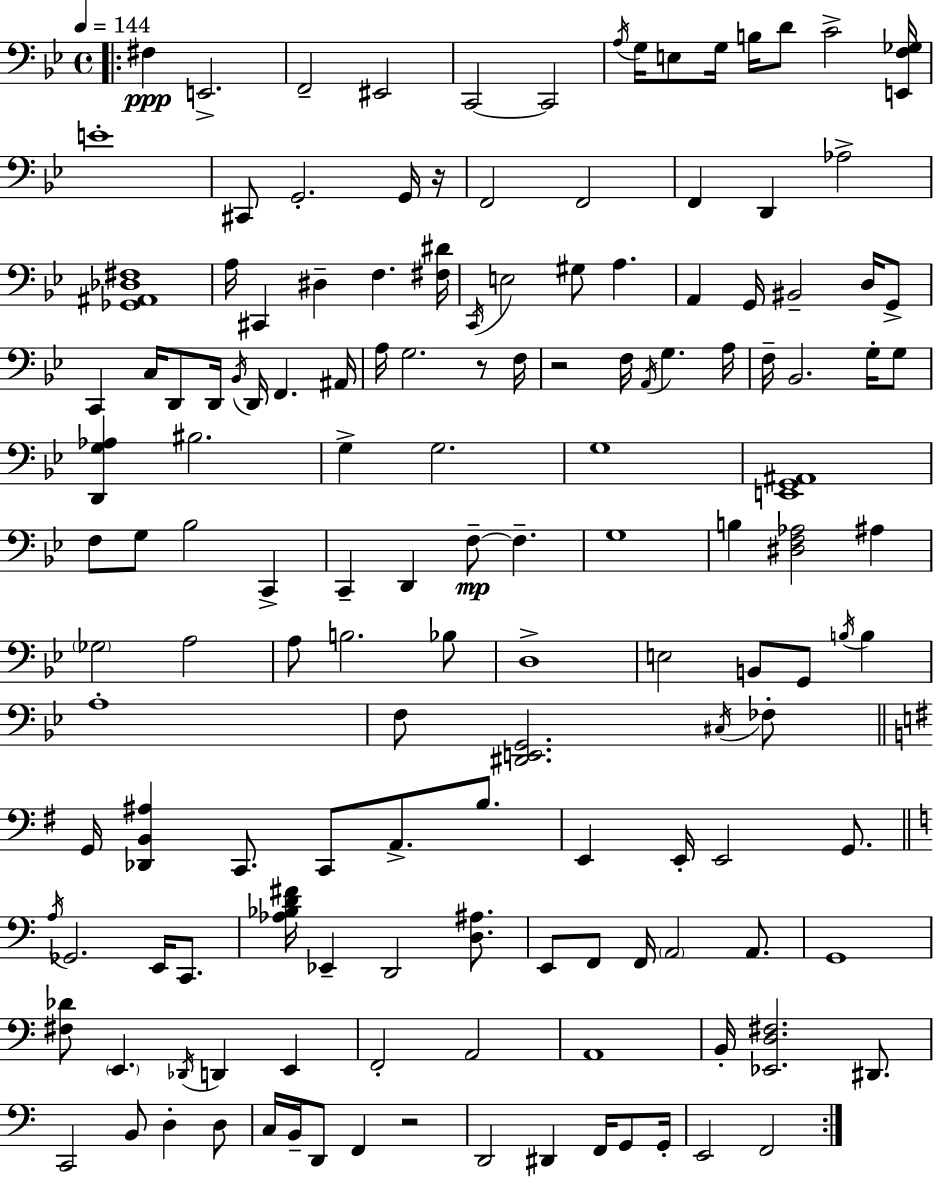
{
  \clef bass
  \time 4/4
  \defaultTimeSignature
  \key g \minor
  \tempo 4 = 144
  \repeat volta 2 { \bar ".|:" fis4\ppp e,2.-> | f,2-- eis,2 | c,2~ c,2 | \acciaccatura { a16 } g16 e8 g16 b16 d'8 c'2-> <e, f ges>16 | \break e'1-. | cis,8 g,2.-. g,16 r16 | f,2 f,2 | f,4 d,4 aes2-> | \break <ges, ais, des fis>1 | a16 cis,4 dis4-- f4. <fis dis'>16 | \acciaccatura { c,16 } e2 gis8 a4. | a,4 g,16 bis,2-- d16 g,8-> | \break c,4 c16 d,8 d,16 \acciaccatura { bes,16 } d,16 f,4. ais,16 | a16 g2. r8 f16 | r2 f16 \acciaccatura { a,16 } g4. a16 | f16-- bes,2. g16-. g8 | \break <d, g aes>4 bis2. | g4-> g2. | g1 | <e, g, ais,>1 | \break f8 g8 bes2 c,4-> | c,4-- d,4 f8--~\mp f4.-- | g1 | b4 <dis f aes>2 ais4 | \break \parenthesize ges2 a2 | a8 b2. bes8 | d1-> | e2 b,8 g,8 \acciaccatura { b16 } b4 | \break a1-. | f8 <dis, e, g,>2. \acciaccatura { cis16 } fes8-. | \bar "||" \break \key e \minor g,16 <des, b, ais>4 c,8. c,8 a,8.-> b8. | e,4 e,16-. e,2 g,8. | \bar "||" \break \key c \major \acciaccatura { a16 } ges,2. e,16 c,8. | <aes bes d' fis'>16 ees,4-- d,2 <d ais>8. | e,8 f,8 f,16 \parenthesize a,2 a,8. | g,1 | \break <fis des'>8 \parenthesize e,4. \acciaccatura { des,16 } d,4 e,4 | f,2-. a,2 | a,1 | b,16-. <ees, d fis>2. dis,8. | \break c,2 b,8 d4-. d8 | c16 b,16-- d,8 f,4 r2 | d,2 dis,4 f,16 g,8 g,16-. | e,2 f,2 | \break }
}